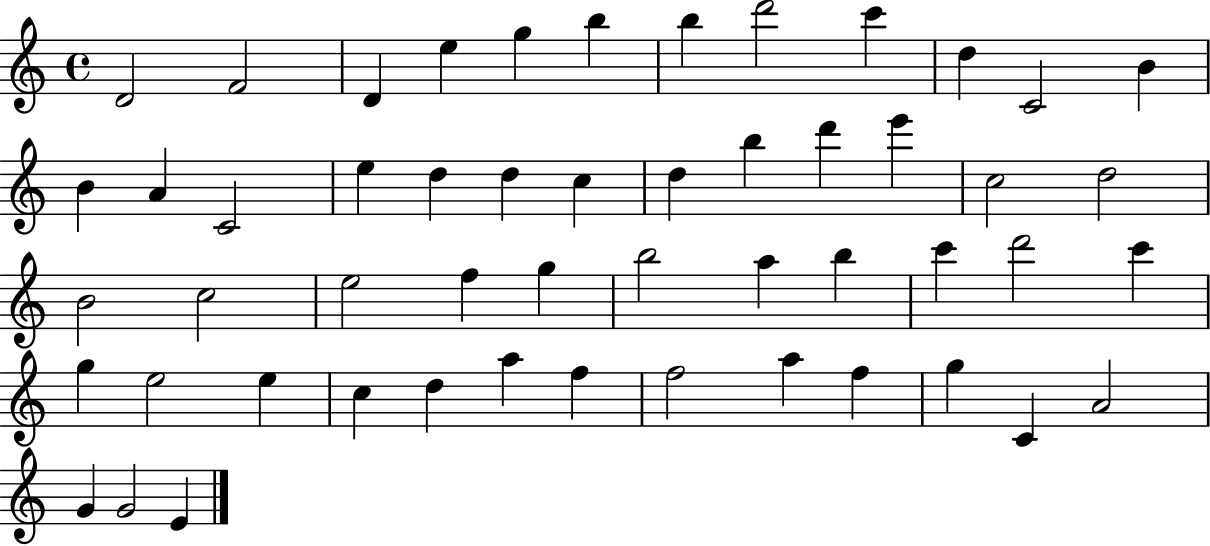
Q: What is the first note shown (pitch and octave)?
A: D4